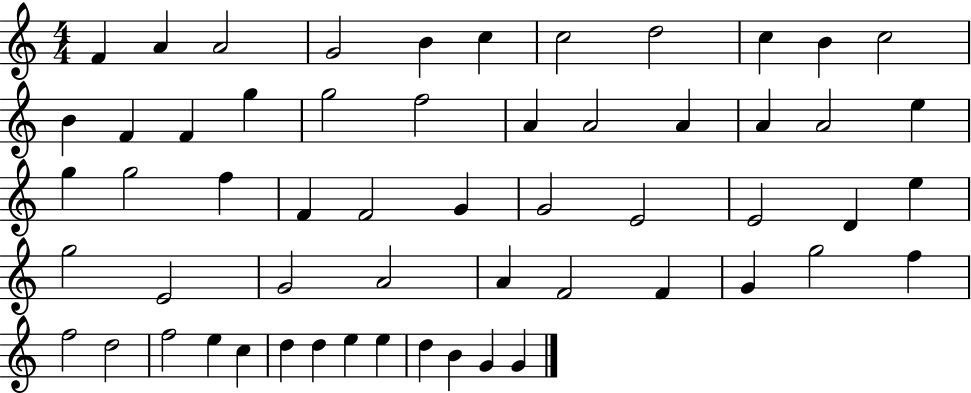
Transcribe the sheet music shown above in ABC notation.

X:1
T:
M:4/4
L:1/8
K:C
F2 A2 A4 | G4 B2 c2 | c4 d4 | c2 B2 c4 |
B2 F2 F2 g2 | g4 f4 | A2 A4 A2 | A2 A4 e2 |
g2 g4 f2 | F2 F4 G2 | G4 E4 | E4 D2 e2 |
g4 E4 | G4 A4 | A2 F4 F2 | G2 g4 f2 |
f4 d4 | f4 e2 c2 | d2 d2 e2 e2 | d2 B2 G2 G2 |]